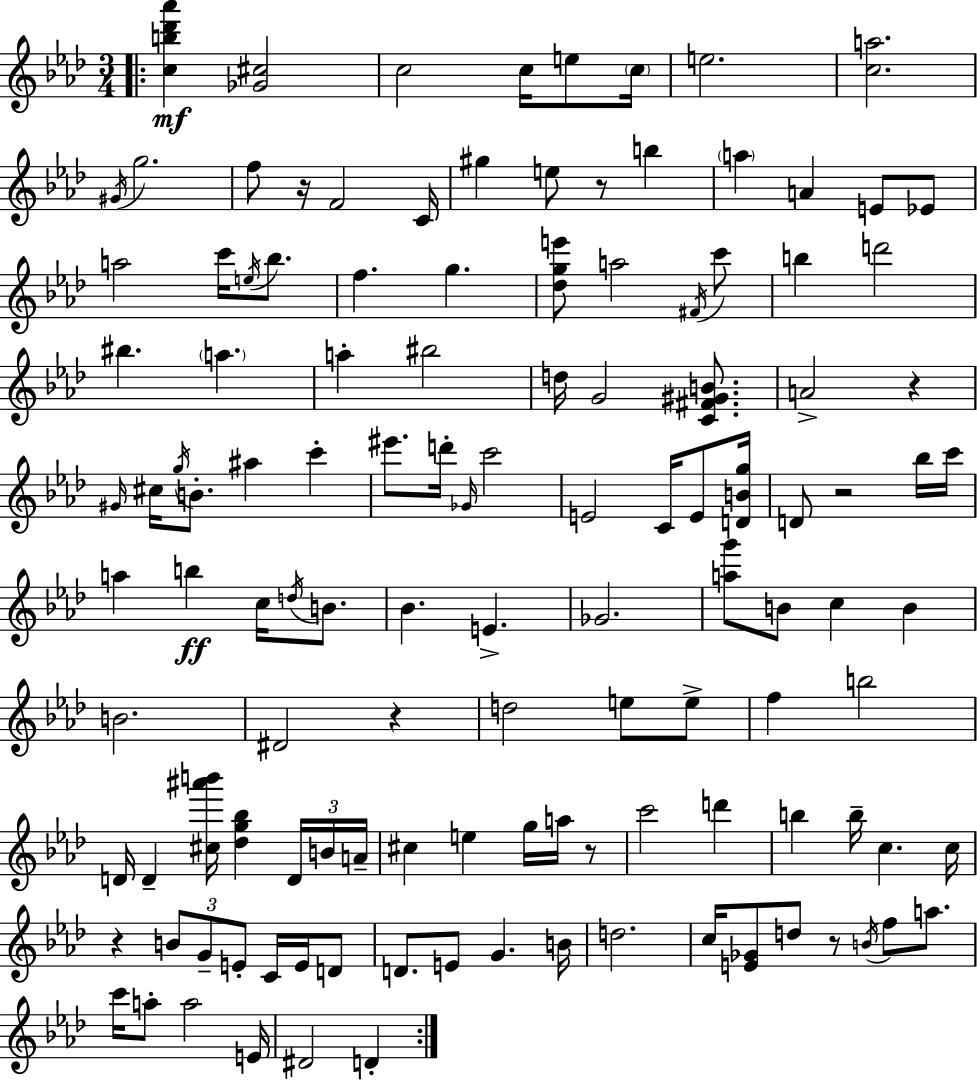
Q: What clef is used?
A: treble